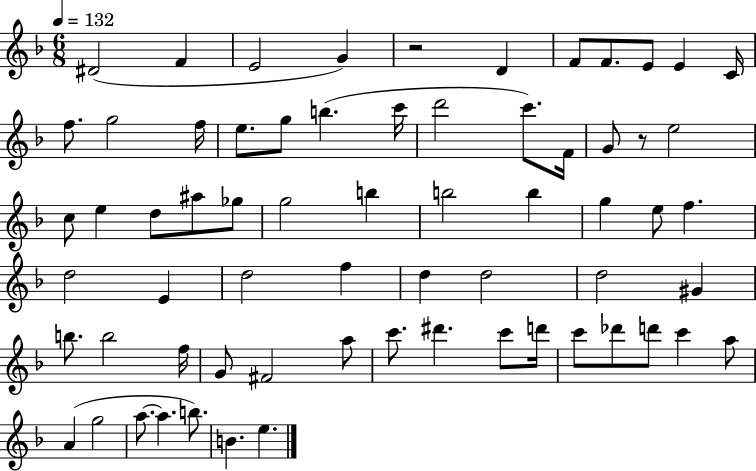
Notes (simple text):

D#4/h F4/q E4/h G4/q R/h D4/q F4/e F4/e. E4/e E4/q C4/s F5/e. G5/h F5/s E5/e. G5/e B5/q. C6/s D6/h C6/e. F4/s G4/e R/e E5/h C5/e E5/q D5/e A#5/e Gb5/e G5/h B5/q B5/h B5/q G5/q E5/e F5/q. D5/h E4/q D5/h F5/q D5/q D5/h D5/h G#4/q B5/e. B5/h F5/s G4/e F#4/h A5/e C6/e. D#6/q. C6/e D6/s C6/e Db6/e D6/e C6/q A5/e A4/q G5/h A5/e. A5/q. B5/e. B4/q. E5/q.